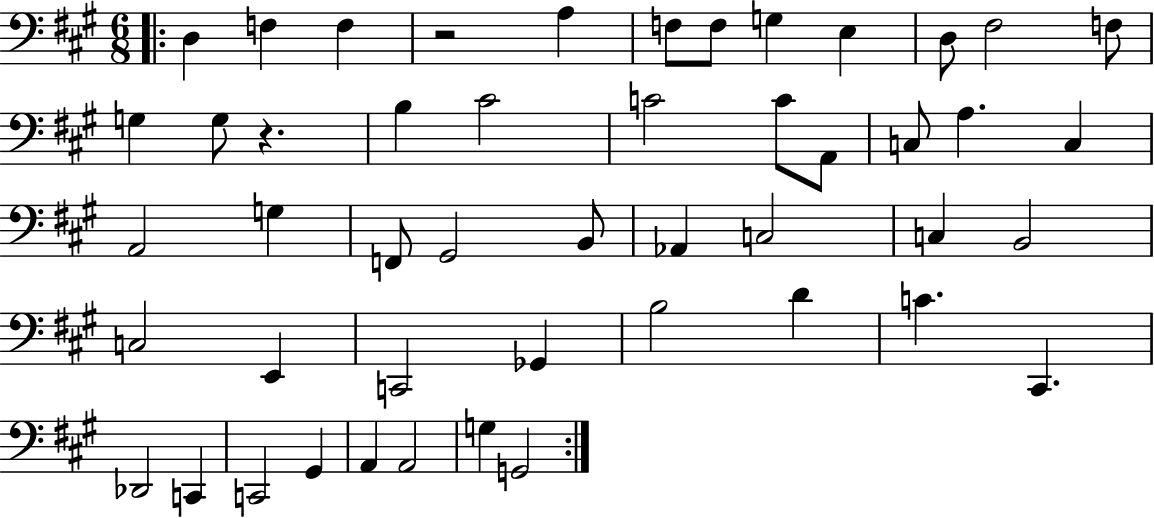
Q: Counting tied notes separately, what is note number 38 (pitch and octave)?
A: C#2